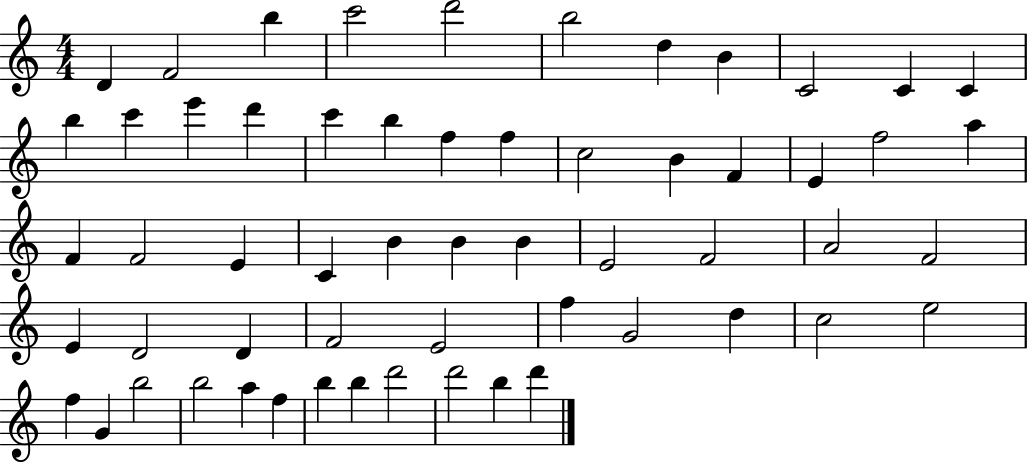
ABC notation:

X:1
T:
M:4/4
L:1/8
K:C
D2 F4 b2 | c'4 d'4 | b4 d2 B2 | C4 C2 C2 |
b2 c'2 e'2 d'2 | c'2 b2 f2 f2 | c4 B2 F2 | E2 f4 a2 |
F2 F4 E2 | C2 B2 B2 B2 | E4 F4 | A4 F4 |
E2 D4 D2 | F4 E4 | f2 G4 d2 | c4 e4 |
f2 G2 b4 | b4 a2 f2 | b2 b2 d'4 | d'4 b2 d'2 |]